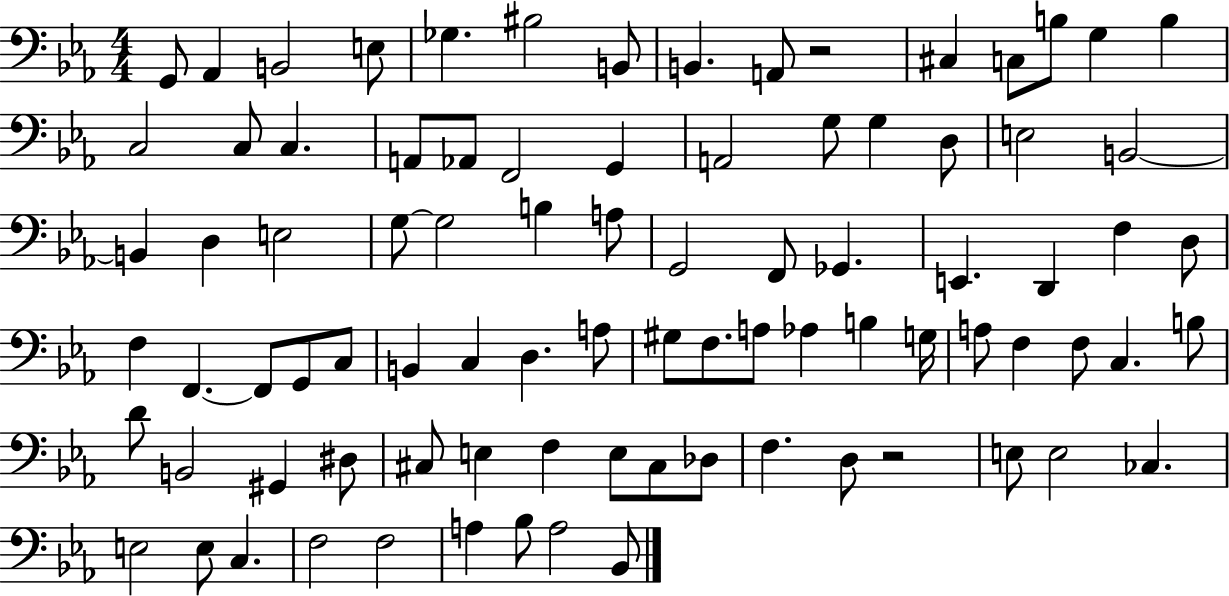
{
  \clef bass
  \numericTimeSignature
  \time 4/4
  \key ees \major
  g,8 aes,4 b,2 e8 | ges4. bis2 b,8 | b,4. a,8 r2 | cis4 c8 b8 g4 b4 | \break c2 c8 c4. | a,8 aes,8 f,2 g,4 | a,2 g8 g4 d8 | e2 b,2~ | \break b,4 d4 e2 | g8~ g2 b4 a8 | g,2 f,8 ges,4. | e,4. d,4 f4 d8 | \break f4 f,4.~ f,8 g,8 c8 | b,4 c4 d4. a8 | gis8 f8. a8 aes4 b4 g16 | a8 f4 f8 c4. b8 | \break d'8 b,2 gis,4 dis8 | cis8 e4 f4 e8 cis8 des8 | f4. d8 r2 | e8 e2 ces4. | \break e2 e8 c4. | f2 f2 | a4 bes8 a2 bes,8 | \bar "|."
}